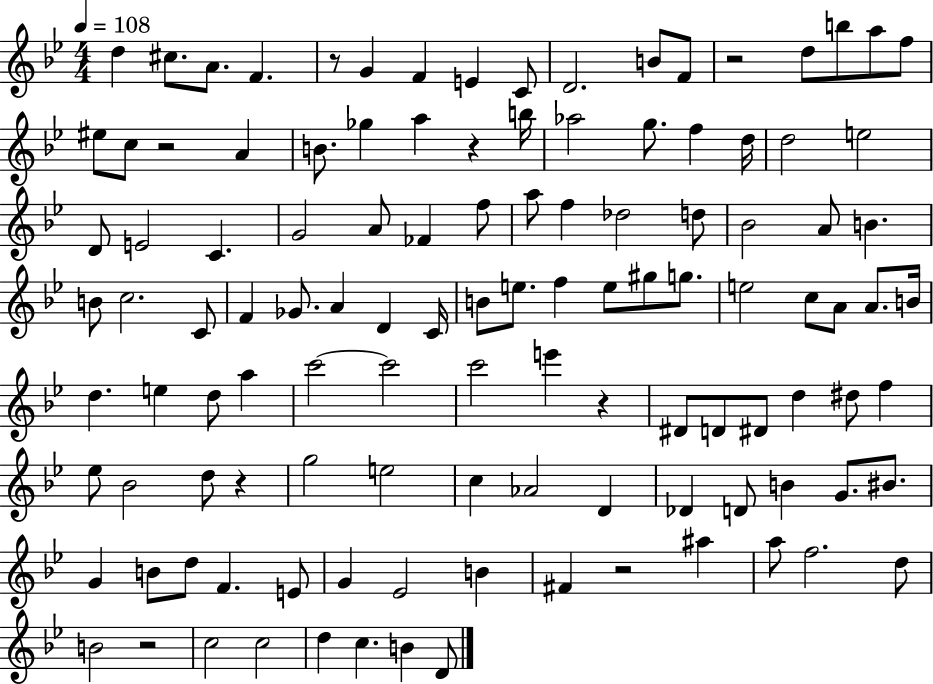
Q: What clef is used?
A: treble